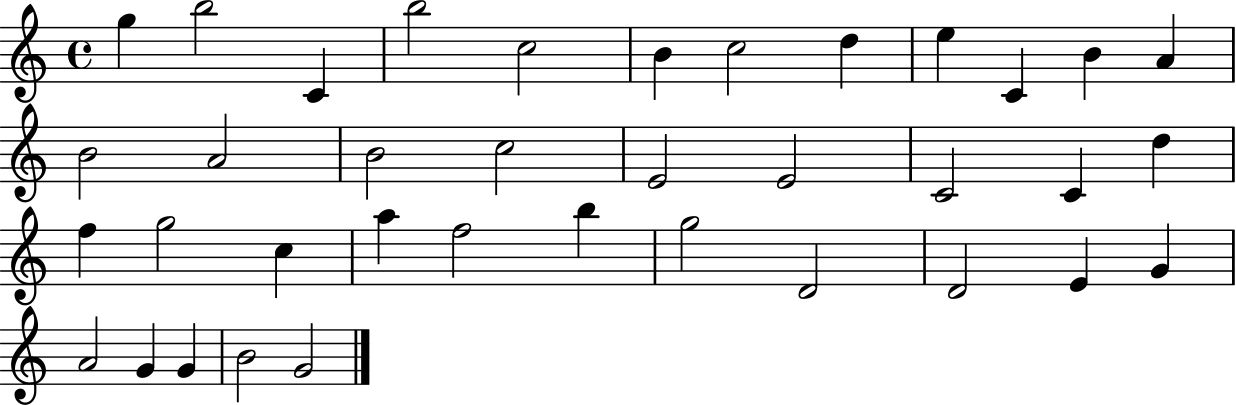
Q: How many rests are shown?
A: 0